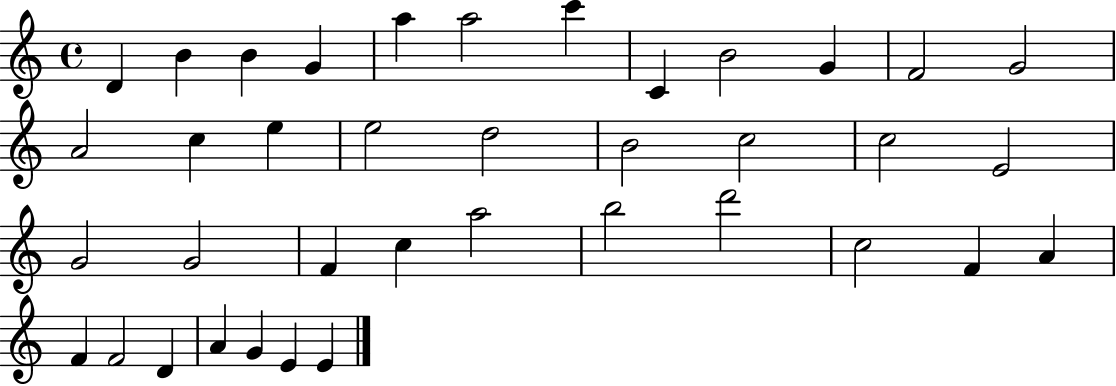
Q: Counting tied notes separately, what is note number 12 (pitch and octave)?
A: G4